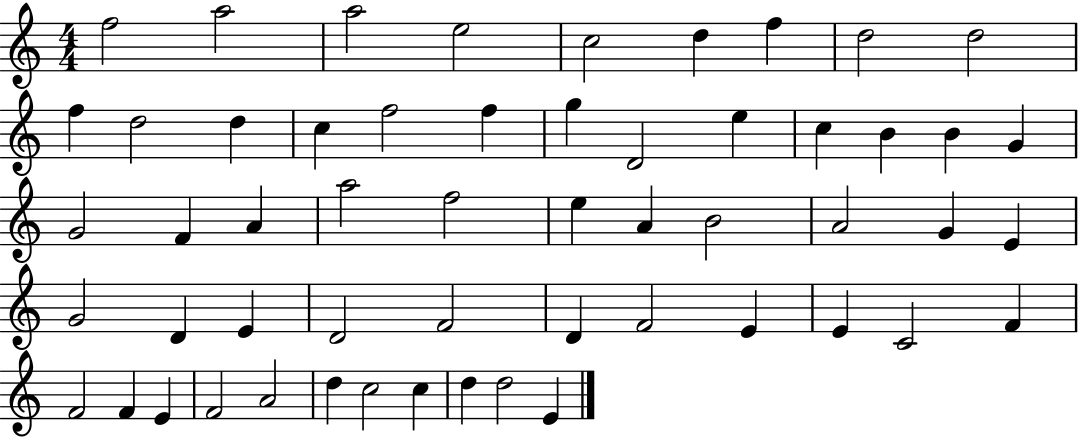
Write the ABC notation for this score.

X:1
T:
M:4/4
L:1/8
K:C
f4 a4 | a4 e4 | c4 d2 f2 | d4 d4 |
f2 d4 d2 | c2 f4 f2 | g2 D4 e2 | c2 B2 B2 G2 |
G4 F2 A2 | a4 f4 | e2 A2 B4 | A4 G2 E2 |
G4 D2 E2 | D4 F4 | D2 F4 E2 | E2 C4 F2 |
F4 F2 E2 | F4 A4 | d2 c4 c2 | d2 d4 E2 |]